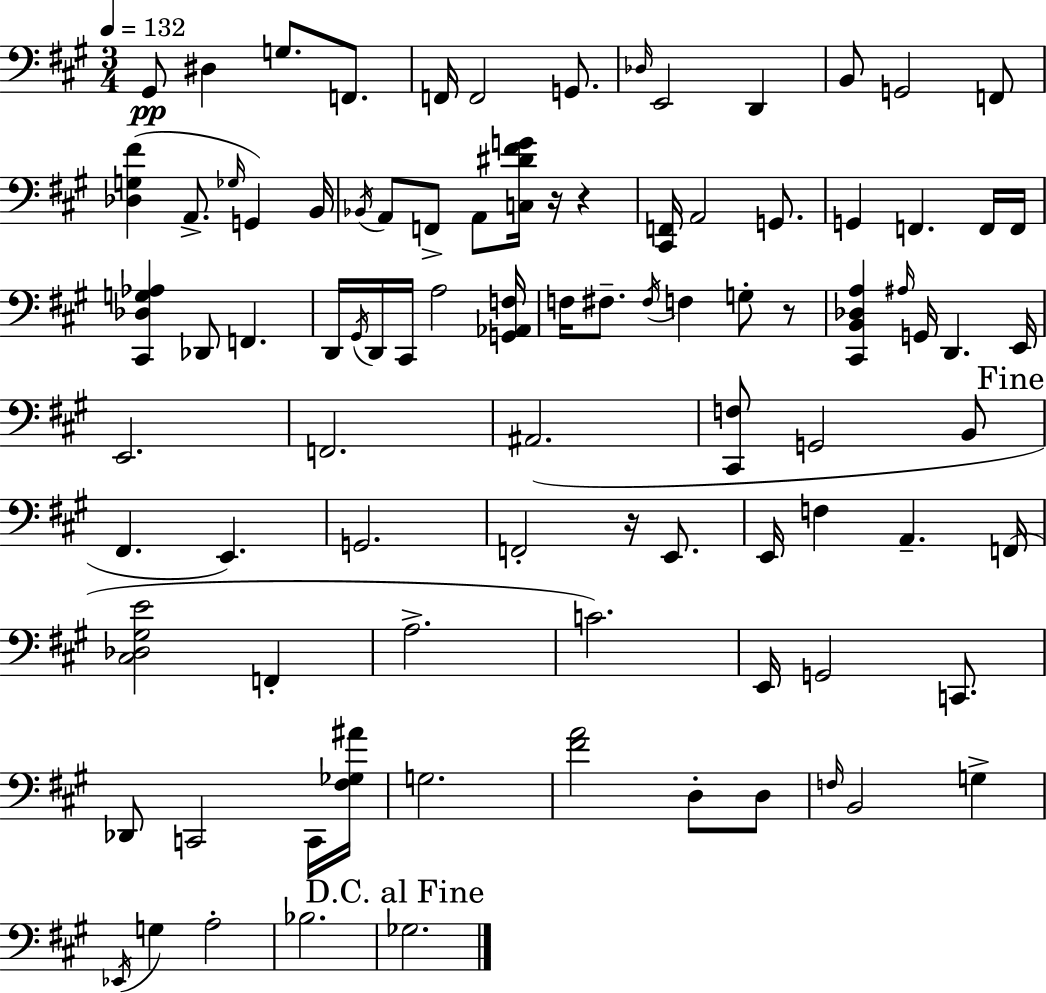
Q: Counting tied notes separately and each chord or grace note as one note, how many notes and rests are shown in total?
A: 91